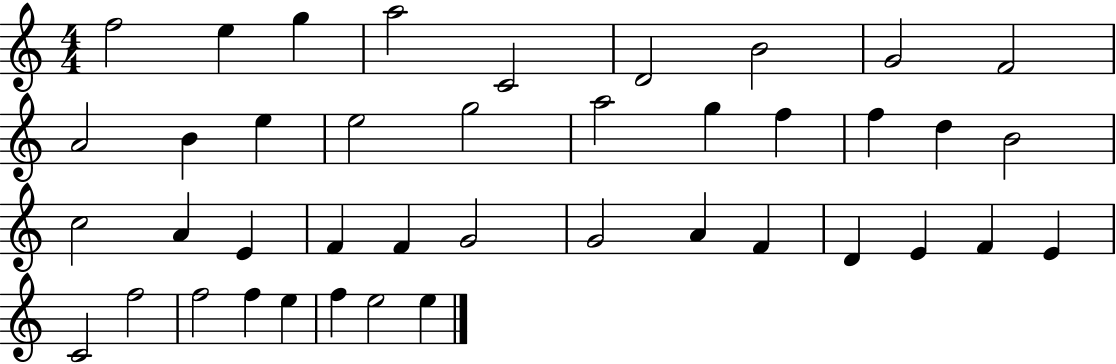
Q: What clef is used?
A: treble